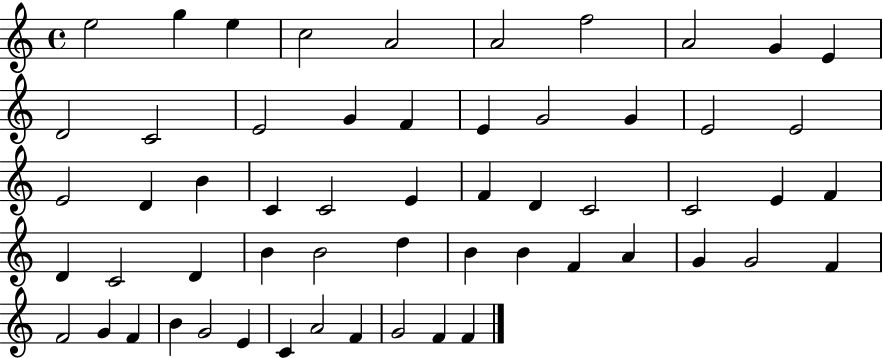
X:1
T:
M:C
L:1/8
K:C
e4 g2 e2 | c4 A4 | A4 f4 | A4 G2 E2 |
D4 C4 | E4 G2 F2 | E2 G4 G2 | E4 E4 |
E4 D2 B2 | C2 C4 E2 | F2 D2 C4 | C4 E2 F2 |
D2 C4 D2 | B2 B4 d2 | B2 B2 F2 A2 | G2 G4 F2 |
F4 G2 F2 | B2 G4 E2 | C2 A4 F2 | G4 F2 F2 |]